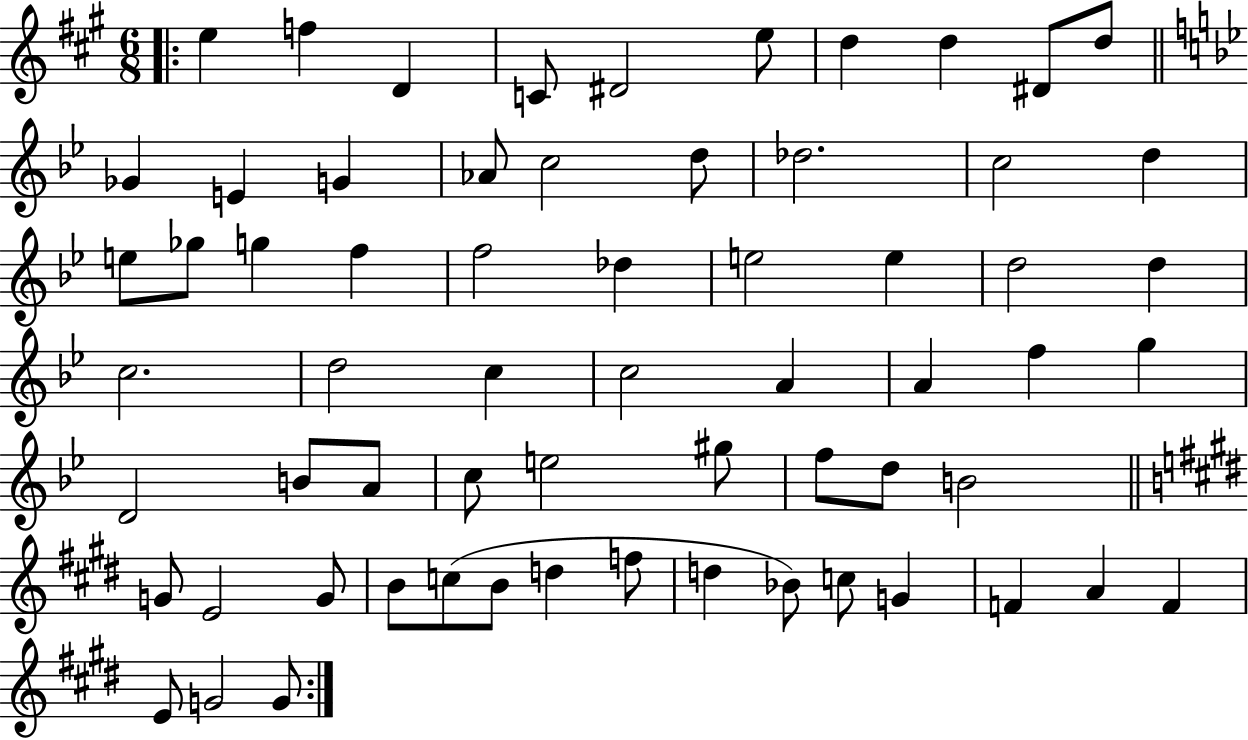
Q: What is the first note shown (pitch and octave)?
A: E5